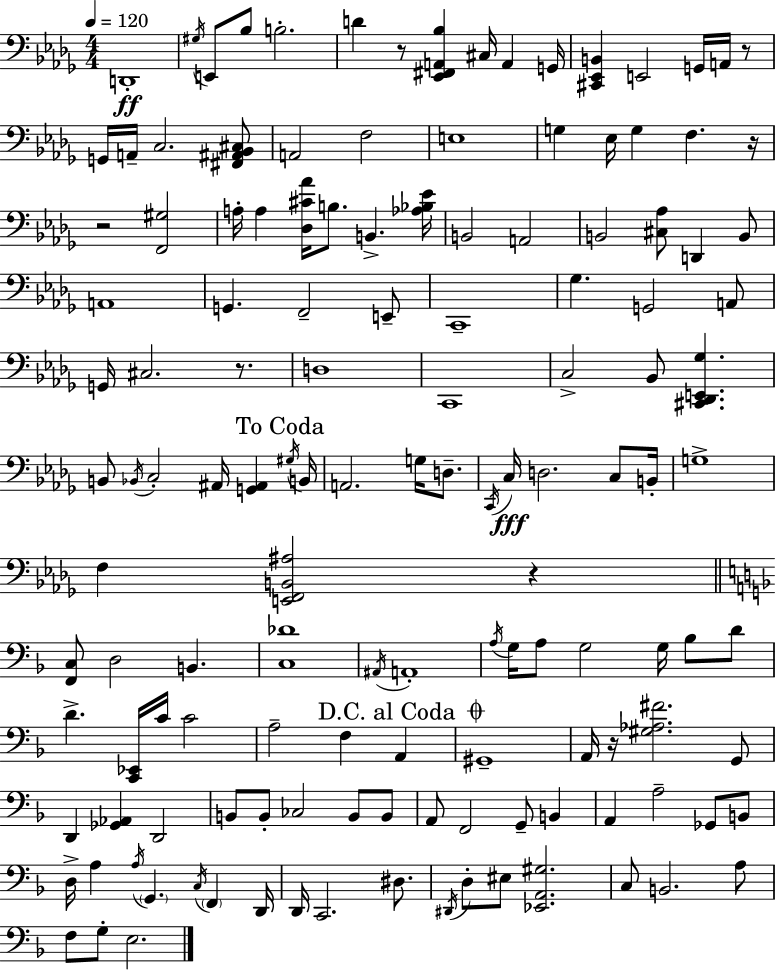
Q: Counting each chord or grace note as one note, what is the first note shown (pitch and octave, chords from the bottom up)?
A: D2